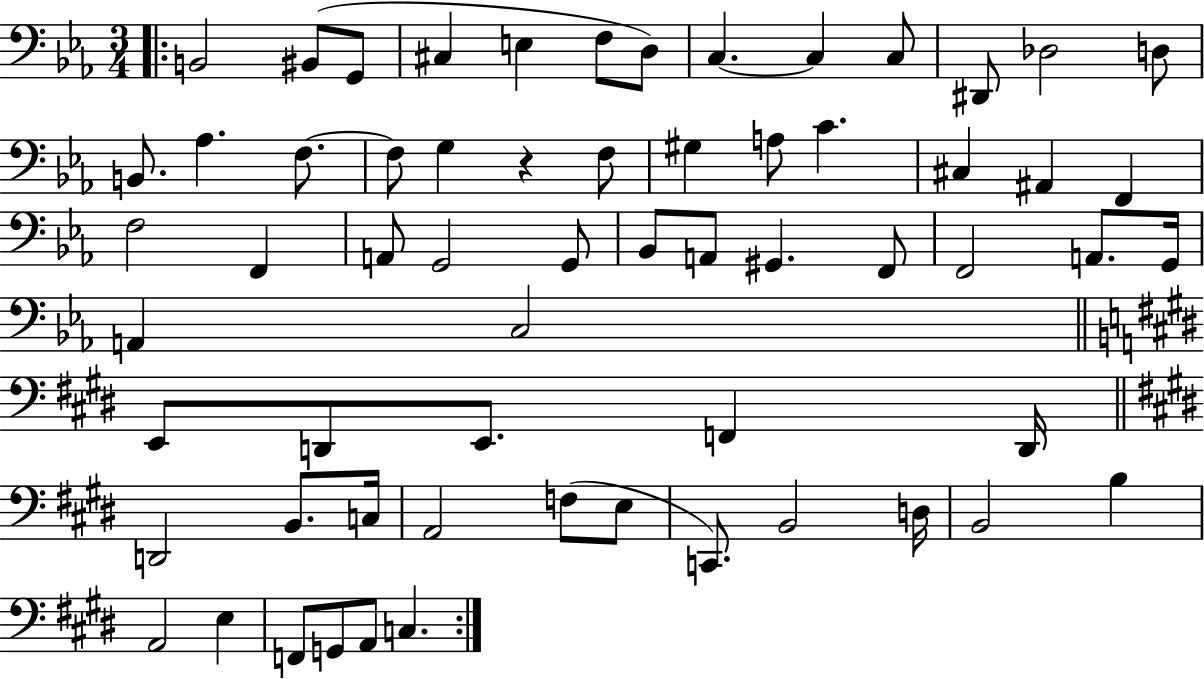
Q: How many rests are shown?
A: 1